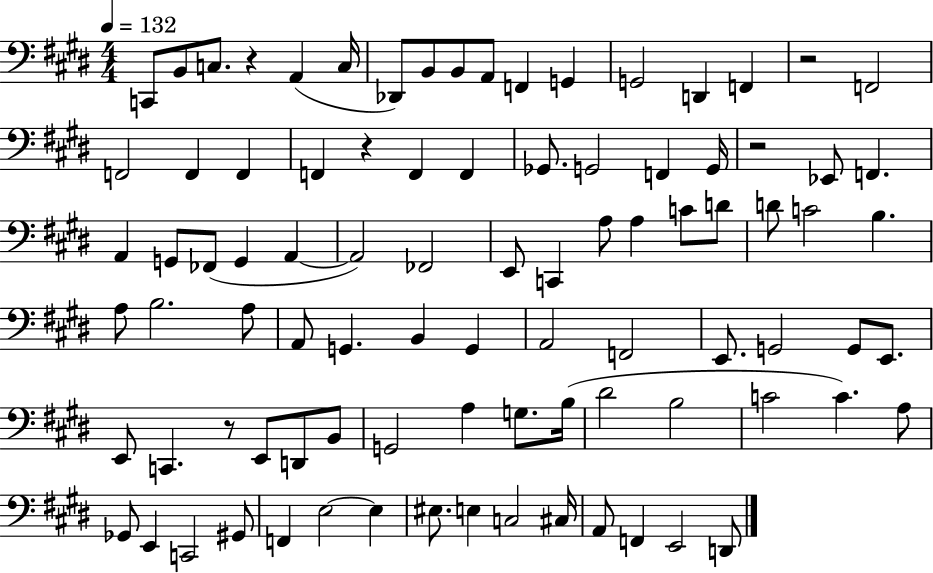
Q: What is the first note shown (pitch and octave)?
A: C2